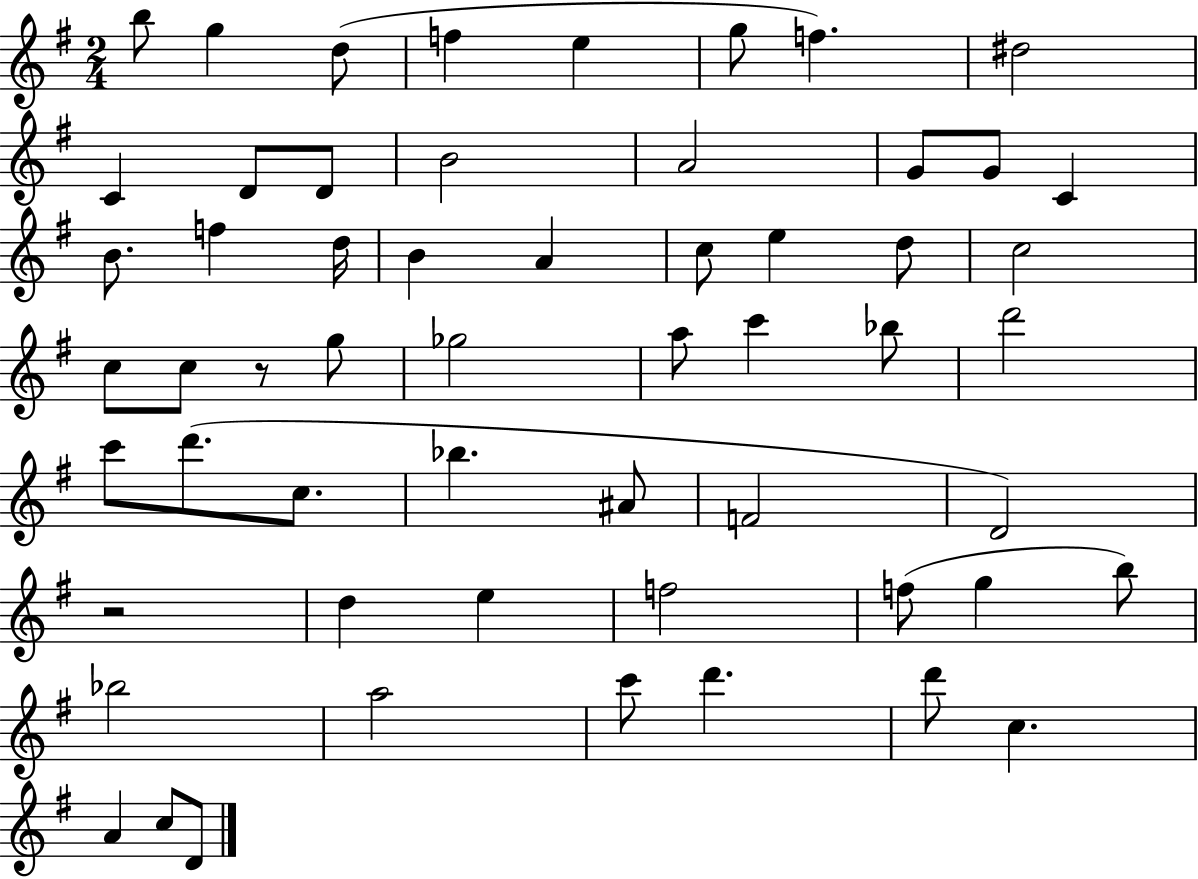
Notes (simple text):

B5/e G5/q D5/e F5/q E5/q G5/e F5/q. D#5/h C4/q D4/e D4/e B4/h A4/h G4/e G4/e C4/q B4/e. F5/q D5/s B4/q A4/q C5/e E5/q D5/e C5/h C5/e C5/e R/e G5/e Gb5/h A5/e C6/q Bb5/e D6/h C6/e D6/e. C5/e. Bb5/q. A#4/e F4/h D4/h R/h D5/q E5/q F5/h F5/e G5/q B5/e Bb5/h A5/h C6/e D6/q. D6/e C5/q. A4/q C5/e D4/e